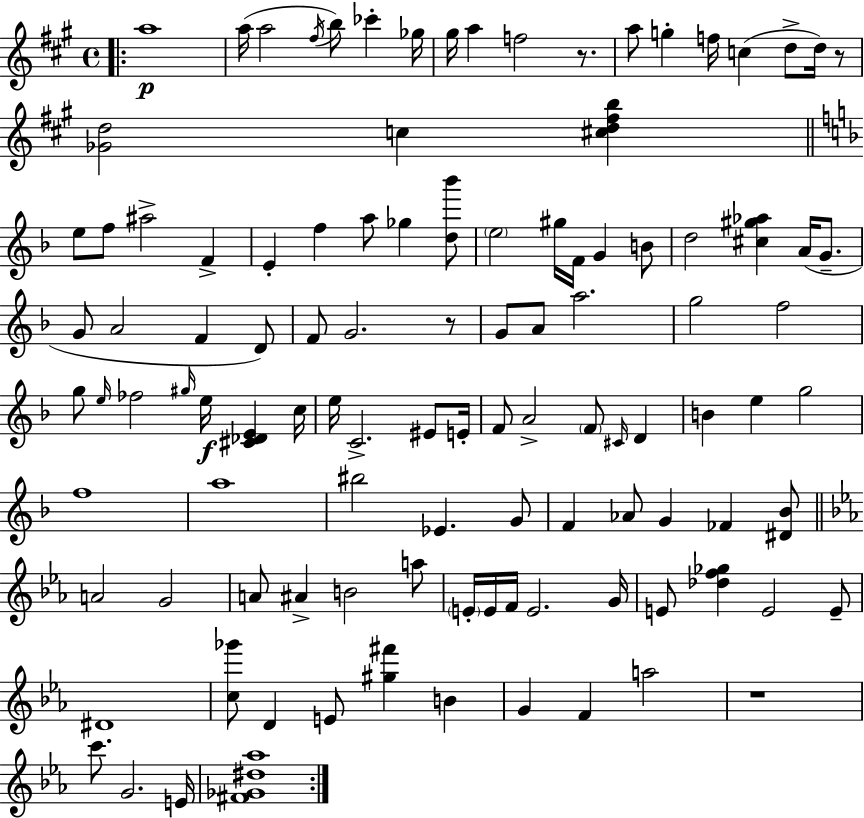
A5/w A5/s A5/h {F#5/s} B5/e Cb6/q Gb5/s G#5/s A5/q F5/h R/e. A5/e G5/q F5/s C5/q D5/e D5/s R/e [Gb4,D5]/h C5/q [C#5,D5,F#5,B5]/q E5/e F5/e A#5/h F4/q E4/q F5/q A5/e Gb5/q [D5,Bb6]/e E5/h G#5/s F4/s G4/q B4/e D5/h [C#5,G#5,Ab5]/q A4/s G4/e. G4/e A4/h F4/q D4/e F4/e G4/h. R/e G4/e A4/e A5/h. G5/h F5/h G5/e {E5/s} Fb5/h {G#5/s} E5/s [C#4,Db4,E4]/q C5/s E5/s C4/h. E#4/e E4/s F4/e A4/h F4/e {C#4/s} D4/q B4/q E5/q G5/h F5/w A5/w B#5/h Eb4/q. G4/e F4/q Ab4/e G4/q Fb4/q [D#4,Bb4]/e A4/h G4/h A4/e A#4/q B4/h A5/e E4/s E4/s F4/s E4/h. G4/s E4/e [Db5,F5,Gb5]/q E4/h E4/e D#4/w [C5,Gb6]/e D4/q E4/e [G#5,F#6]/q B4/q G4/q F4/q A5/h R/w C6/e. G4/h. E4/s [F#4,Gb4,D#5,Ab5]/w